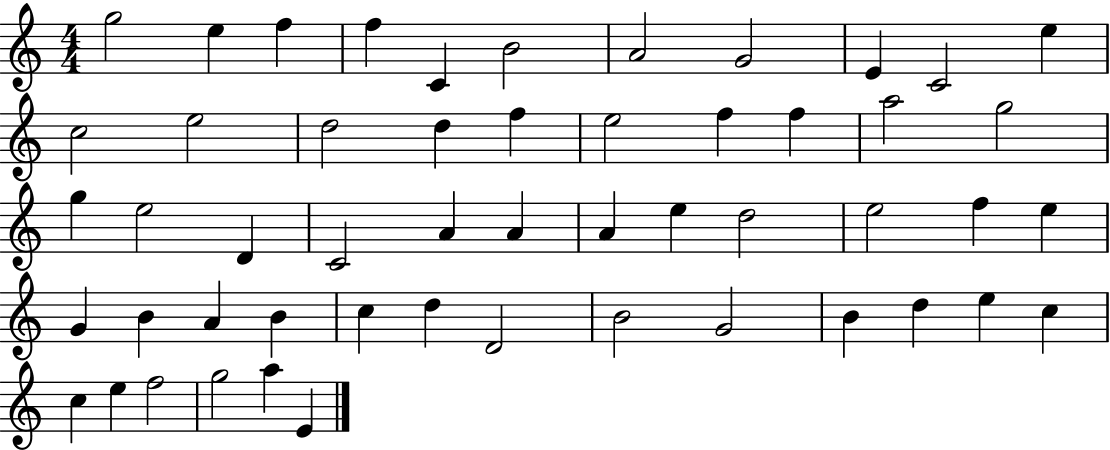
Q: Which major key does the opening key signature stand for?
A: C major